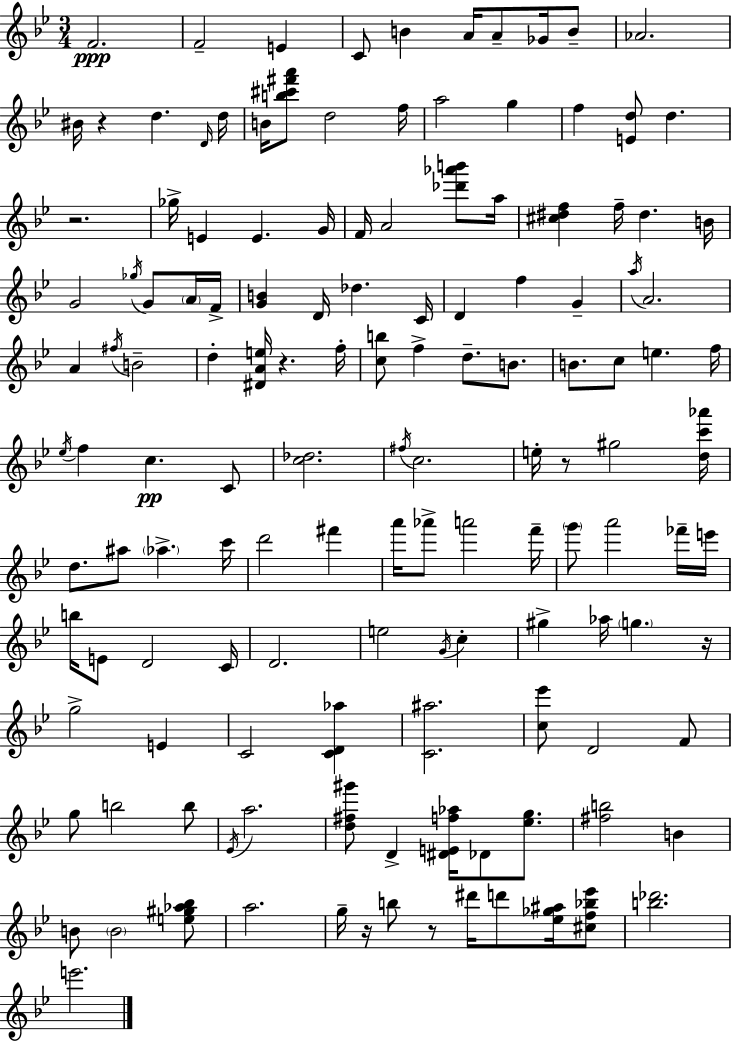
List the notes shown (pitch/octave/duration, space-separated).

F4/h. F4/h E4/q C4/e B4/q A4/s A4/e Gb4/s B4/e Ab4/h. B#4/s R/q D5/q. {D4/s} D5/s B4/s [B5,C#6,F#6,A6]/e D5/h F5/s A5/h G5/q F5/q [E4,D5]/e D5/q. R/h. Gb5/s E4/q E4/q. G4/s F4/s A4/h [Db6,Ab6,B6]/e A5/s [C#5,D#5,F5]/q F5/s D#5/q. B4/s G4/h {Gb5/s} G4/e A4/s F4/s [G4,B4]/q D4/s Db5/q. C4/s D4/q F5/q G4/q {A5/s} A4/h. A4/q {F#5/s} B4/h D5/q [D#4,A4,E5]/s R/q. F5/s [C5,B5]/e F5/q D5/e. B4/e. B4/e. C5/e E5/q. F5/s {Eb5/s} F5/q C5/q. C4/e [C5,Db5]/h. {F#5/s} C5/h. E5/s R/e G#5/h [D5,C6,Ab6]/s D5/e. A#5/e Ab5/q. C6/s D6/h F#6/q A6/s Ab6/e A6/h F6/s G6/e A6/h Fb6/s E6/s B5/s E4/e D4/h C4/s D4/h. E5/h {G4/s} C5/q G#5/q Ab5/s G5/q. R/s G5/h E4/q C4/h [C4,D4,Ab5]/q [C4,A#5]/h. [C5,Eb6]/e D4/h F4/e G5/e B5/h B5/e {Eb4/s} A5/h. [D5,F#5,G#6]/e D4/q [D#4,E4,F5,Ab5]/s Db4/e [Eb5,G5]/e. [F#5,B5]/h B4/q B4/e B4/h [E5,G#5,Ab5,Bb5]/e A5/h. G5/s R/s B5/e R/e D#6/s D6/e [Eb5,Gb5,A#5]/s [C#5,F5,Bb5,Eb6]/e [B5,Db6]/h. E6/h.